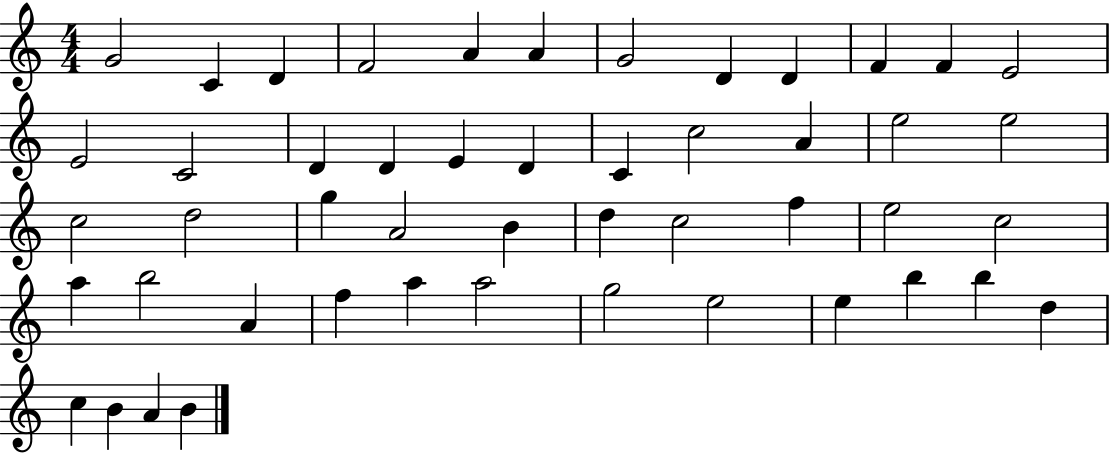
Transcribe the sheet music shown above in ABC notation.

X:1
T:
M:4/4
L:1/8
K:C
G4 C2 D2 | F4 A2 A2 | G4 D2 D2 | F2 F2 E4 |
E4 C4 | D2 D2 E2 D2 | C2 c4 A2 | e4 e4 |
c4 d4 | g2 A4 B2 | d2 c4 f2 | e4 c4 |
a2 b4 A2 | f2 a2 a4 | g4 e4 | e2 b2 b2 d2 |
c2 B2 A2 B2 |]